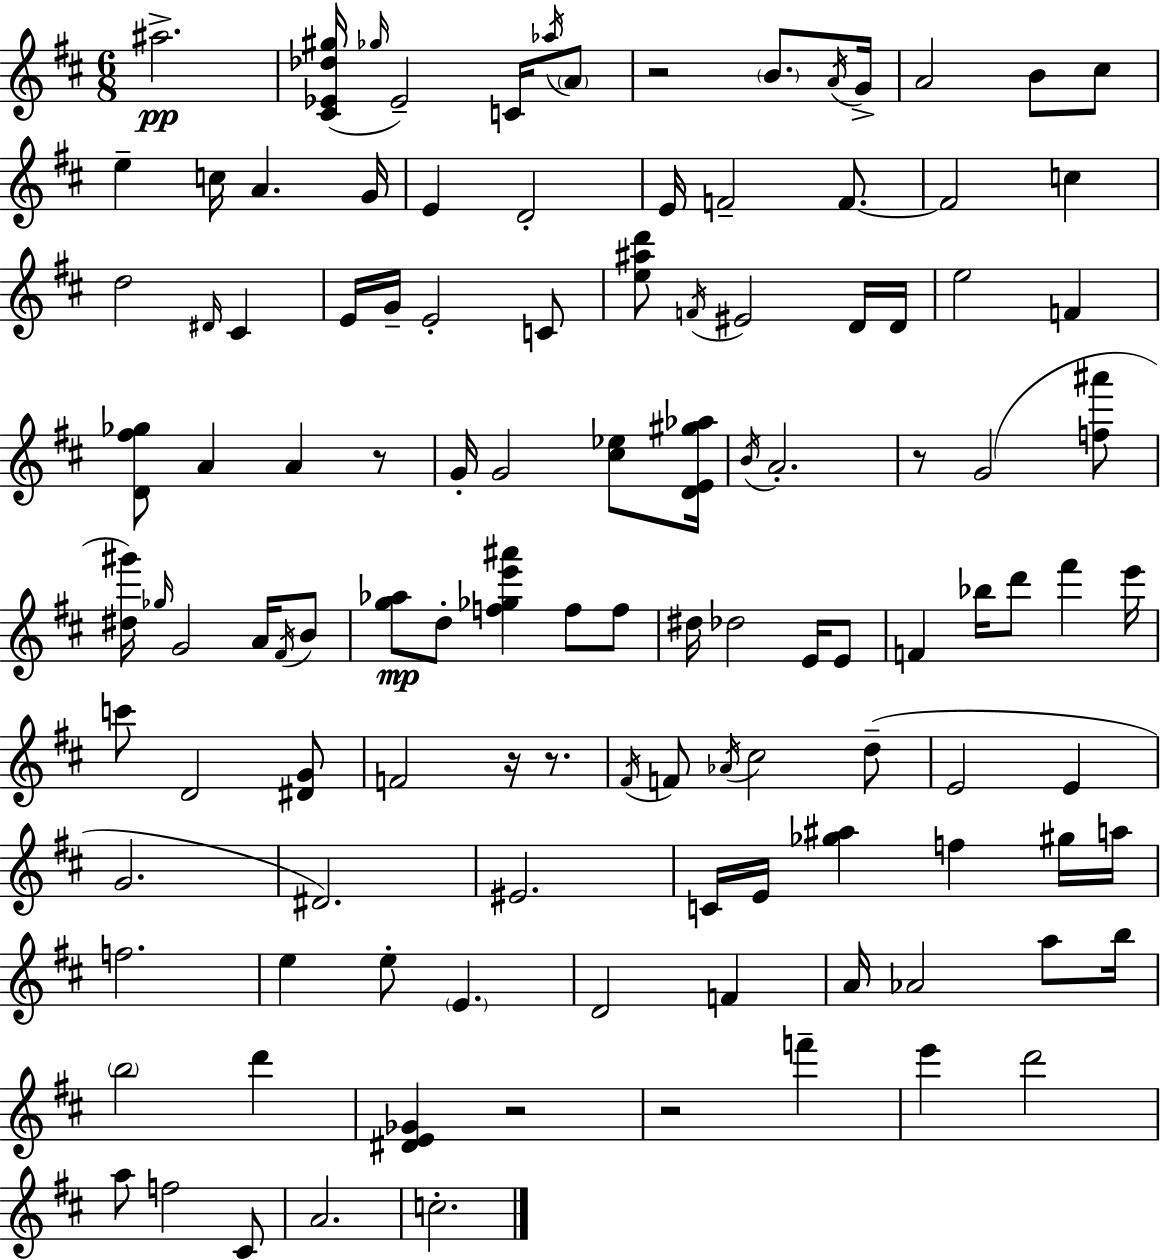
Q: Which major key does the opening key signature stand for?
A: D major